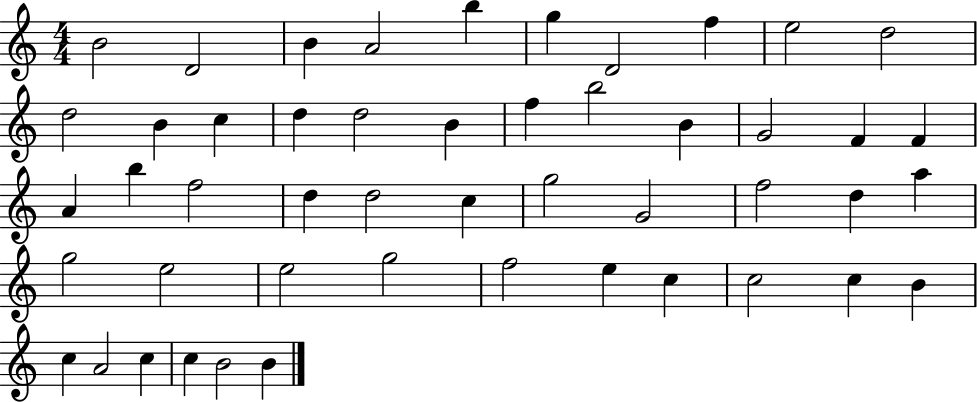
X:1
T:
M:4/4
L:1/8
K:C
B4 D4 | B2 A4 b2 | g2 D4 f2 | e4 d4 |
d4 B2 c2 | d2 d4 B2 | f2 b4 B2 | G4 F2 F2 |
A2 b2 f4 | d2 d4 c2 | g4 G4 | f4 d2 a2 |
g4 e4 | e4 g4 | f4 e2 c2 | c4 c2 B2 |
c2 A4 c2 | c2 B4 B2 |]